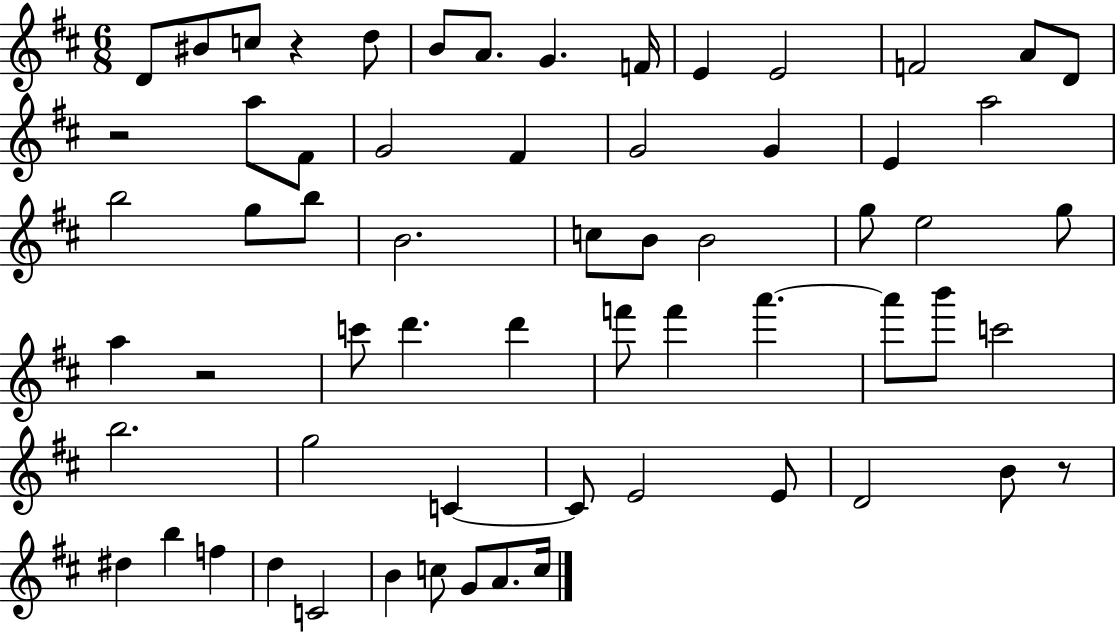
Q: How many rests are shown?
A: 4